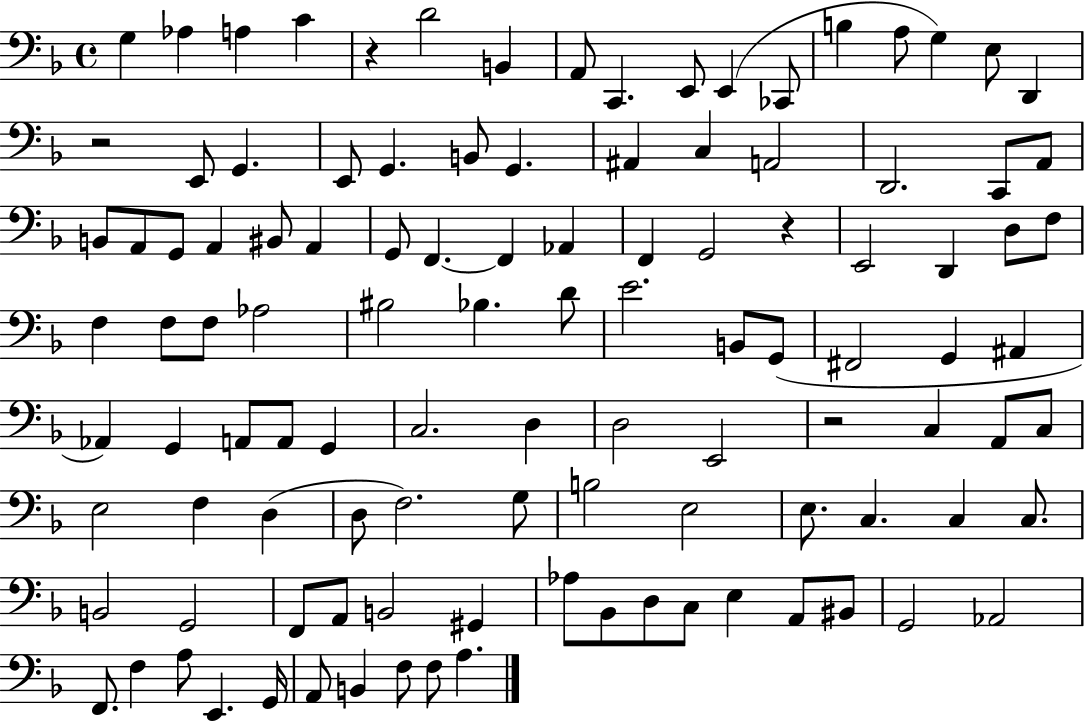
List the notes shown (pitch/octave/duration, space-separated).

G3/q Ab3/q A3/q C4/q R/q D4/h B2/q A2/e C2/q. E2/e E2/q Cb2/e B3/q A3/e G3/q E3/e D2/q R/h E2/e G2/q. E2/e G2/q. B2/e G2/q. A#2/q C3/q A2/h D2/h. C2/e A2/e B2/e A2/e G2/e A2/q B#2/e A2/q G2/e F2/q. F2/q Ab2/q F2/q G2/h R/q E2/h D2/q D3/e F3/e F3/q F3/e F3/e Ab3/h B#3/h Bb3/q. D4/e E4/h. B2/e G2/e F#2/h G2/q A#2/q Ab2/q G2/q A2/e A2/e G2/q C3/h. D3/q D3/h E2/h R/h C3/q A2/e C3/e E3/h F3/q D3/q D3/e F3/h. G3/e B3/h E3/h E3/e. C3/q. C3/q C3/e. B2/h G2/h F2/e A2/e B2/h G#2/q Ab3/e Bb2/e D3/e C3/e E3/q A2/e B#2/e G2/h Ab2/h F2/e. F3/q A3/e E2/q. G2/s A2/e B2/q F3/e F3/e A3/q.